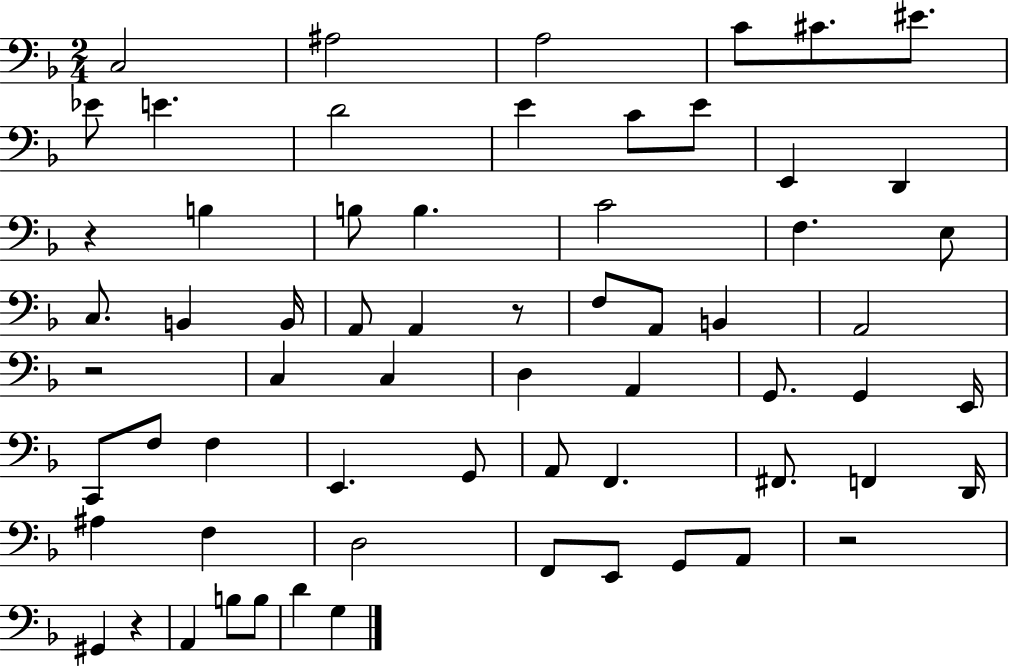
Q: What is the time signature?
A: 2/4